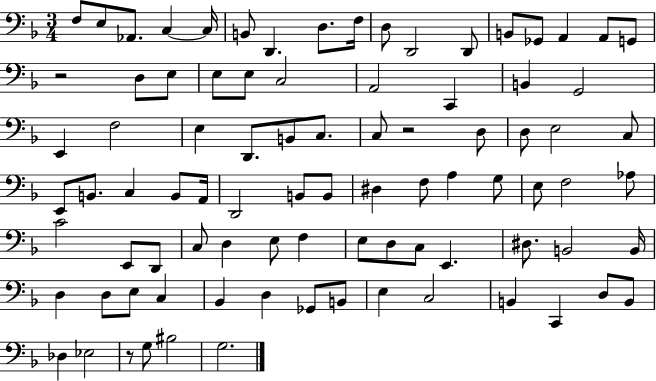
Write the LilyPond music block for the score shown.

{
  \clef bass
  \numericTimeSignature
  \time 3/4
  \key f \major
  f8 e8 aes,8. c4~ c16 | b,8 d,4. d8. f16 | d8 d,2 d,8 | b,8 ges,8 a,4 a,8 g,8 | \break r2 d8 e8 | e8 e8 c2 | a,2 c,4 | b,4 g,2 | \break e,4 f2 | e4 d,8. b,8 c8. | c8 r2 d8 | d8 e2 c8 | \break e,8 b,8. c4 b,8 a,16 | d,2 b,8 b,8 | dis4 f8 a4 g8 | e8 f2 aes8 | \break c'2 e,8 d,8 | c8 d4 e8 f4 | e8 d8 c8 e,4. | dis8. b,2 b,16 | \break d4 d8 e8 c4 | bes,4 d4 ges,8 b,8 | e4 c2 | b,4 c,4 d8 b,8 | \break des4 ees2 | r8 g8 bis2 | g2. | \bar "|."
}